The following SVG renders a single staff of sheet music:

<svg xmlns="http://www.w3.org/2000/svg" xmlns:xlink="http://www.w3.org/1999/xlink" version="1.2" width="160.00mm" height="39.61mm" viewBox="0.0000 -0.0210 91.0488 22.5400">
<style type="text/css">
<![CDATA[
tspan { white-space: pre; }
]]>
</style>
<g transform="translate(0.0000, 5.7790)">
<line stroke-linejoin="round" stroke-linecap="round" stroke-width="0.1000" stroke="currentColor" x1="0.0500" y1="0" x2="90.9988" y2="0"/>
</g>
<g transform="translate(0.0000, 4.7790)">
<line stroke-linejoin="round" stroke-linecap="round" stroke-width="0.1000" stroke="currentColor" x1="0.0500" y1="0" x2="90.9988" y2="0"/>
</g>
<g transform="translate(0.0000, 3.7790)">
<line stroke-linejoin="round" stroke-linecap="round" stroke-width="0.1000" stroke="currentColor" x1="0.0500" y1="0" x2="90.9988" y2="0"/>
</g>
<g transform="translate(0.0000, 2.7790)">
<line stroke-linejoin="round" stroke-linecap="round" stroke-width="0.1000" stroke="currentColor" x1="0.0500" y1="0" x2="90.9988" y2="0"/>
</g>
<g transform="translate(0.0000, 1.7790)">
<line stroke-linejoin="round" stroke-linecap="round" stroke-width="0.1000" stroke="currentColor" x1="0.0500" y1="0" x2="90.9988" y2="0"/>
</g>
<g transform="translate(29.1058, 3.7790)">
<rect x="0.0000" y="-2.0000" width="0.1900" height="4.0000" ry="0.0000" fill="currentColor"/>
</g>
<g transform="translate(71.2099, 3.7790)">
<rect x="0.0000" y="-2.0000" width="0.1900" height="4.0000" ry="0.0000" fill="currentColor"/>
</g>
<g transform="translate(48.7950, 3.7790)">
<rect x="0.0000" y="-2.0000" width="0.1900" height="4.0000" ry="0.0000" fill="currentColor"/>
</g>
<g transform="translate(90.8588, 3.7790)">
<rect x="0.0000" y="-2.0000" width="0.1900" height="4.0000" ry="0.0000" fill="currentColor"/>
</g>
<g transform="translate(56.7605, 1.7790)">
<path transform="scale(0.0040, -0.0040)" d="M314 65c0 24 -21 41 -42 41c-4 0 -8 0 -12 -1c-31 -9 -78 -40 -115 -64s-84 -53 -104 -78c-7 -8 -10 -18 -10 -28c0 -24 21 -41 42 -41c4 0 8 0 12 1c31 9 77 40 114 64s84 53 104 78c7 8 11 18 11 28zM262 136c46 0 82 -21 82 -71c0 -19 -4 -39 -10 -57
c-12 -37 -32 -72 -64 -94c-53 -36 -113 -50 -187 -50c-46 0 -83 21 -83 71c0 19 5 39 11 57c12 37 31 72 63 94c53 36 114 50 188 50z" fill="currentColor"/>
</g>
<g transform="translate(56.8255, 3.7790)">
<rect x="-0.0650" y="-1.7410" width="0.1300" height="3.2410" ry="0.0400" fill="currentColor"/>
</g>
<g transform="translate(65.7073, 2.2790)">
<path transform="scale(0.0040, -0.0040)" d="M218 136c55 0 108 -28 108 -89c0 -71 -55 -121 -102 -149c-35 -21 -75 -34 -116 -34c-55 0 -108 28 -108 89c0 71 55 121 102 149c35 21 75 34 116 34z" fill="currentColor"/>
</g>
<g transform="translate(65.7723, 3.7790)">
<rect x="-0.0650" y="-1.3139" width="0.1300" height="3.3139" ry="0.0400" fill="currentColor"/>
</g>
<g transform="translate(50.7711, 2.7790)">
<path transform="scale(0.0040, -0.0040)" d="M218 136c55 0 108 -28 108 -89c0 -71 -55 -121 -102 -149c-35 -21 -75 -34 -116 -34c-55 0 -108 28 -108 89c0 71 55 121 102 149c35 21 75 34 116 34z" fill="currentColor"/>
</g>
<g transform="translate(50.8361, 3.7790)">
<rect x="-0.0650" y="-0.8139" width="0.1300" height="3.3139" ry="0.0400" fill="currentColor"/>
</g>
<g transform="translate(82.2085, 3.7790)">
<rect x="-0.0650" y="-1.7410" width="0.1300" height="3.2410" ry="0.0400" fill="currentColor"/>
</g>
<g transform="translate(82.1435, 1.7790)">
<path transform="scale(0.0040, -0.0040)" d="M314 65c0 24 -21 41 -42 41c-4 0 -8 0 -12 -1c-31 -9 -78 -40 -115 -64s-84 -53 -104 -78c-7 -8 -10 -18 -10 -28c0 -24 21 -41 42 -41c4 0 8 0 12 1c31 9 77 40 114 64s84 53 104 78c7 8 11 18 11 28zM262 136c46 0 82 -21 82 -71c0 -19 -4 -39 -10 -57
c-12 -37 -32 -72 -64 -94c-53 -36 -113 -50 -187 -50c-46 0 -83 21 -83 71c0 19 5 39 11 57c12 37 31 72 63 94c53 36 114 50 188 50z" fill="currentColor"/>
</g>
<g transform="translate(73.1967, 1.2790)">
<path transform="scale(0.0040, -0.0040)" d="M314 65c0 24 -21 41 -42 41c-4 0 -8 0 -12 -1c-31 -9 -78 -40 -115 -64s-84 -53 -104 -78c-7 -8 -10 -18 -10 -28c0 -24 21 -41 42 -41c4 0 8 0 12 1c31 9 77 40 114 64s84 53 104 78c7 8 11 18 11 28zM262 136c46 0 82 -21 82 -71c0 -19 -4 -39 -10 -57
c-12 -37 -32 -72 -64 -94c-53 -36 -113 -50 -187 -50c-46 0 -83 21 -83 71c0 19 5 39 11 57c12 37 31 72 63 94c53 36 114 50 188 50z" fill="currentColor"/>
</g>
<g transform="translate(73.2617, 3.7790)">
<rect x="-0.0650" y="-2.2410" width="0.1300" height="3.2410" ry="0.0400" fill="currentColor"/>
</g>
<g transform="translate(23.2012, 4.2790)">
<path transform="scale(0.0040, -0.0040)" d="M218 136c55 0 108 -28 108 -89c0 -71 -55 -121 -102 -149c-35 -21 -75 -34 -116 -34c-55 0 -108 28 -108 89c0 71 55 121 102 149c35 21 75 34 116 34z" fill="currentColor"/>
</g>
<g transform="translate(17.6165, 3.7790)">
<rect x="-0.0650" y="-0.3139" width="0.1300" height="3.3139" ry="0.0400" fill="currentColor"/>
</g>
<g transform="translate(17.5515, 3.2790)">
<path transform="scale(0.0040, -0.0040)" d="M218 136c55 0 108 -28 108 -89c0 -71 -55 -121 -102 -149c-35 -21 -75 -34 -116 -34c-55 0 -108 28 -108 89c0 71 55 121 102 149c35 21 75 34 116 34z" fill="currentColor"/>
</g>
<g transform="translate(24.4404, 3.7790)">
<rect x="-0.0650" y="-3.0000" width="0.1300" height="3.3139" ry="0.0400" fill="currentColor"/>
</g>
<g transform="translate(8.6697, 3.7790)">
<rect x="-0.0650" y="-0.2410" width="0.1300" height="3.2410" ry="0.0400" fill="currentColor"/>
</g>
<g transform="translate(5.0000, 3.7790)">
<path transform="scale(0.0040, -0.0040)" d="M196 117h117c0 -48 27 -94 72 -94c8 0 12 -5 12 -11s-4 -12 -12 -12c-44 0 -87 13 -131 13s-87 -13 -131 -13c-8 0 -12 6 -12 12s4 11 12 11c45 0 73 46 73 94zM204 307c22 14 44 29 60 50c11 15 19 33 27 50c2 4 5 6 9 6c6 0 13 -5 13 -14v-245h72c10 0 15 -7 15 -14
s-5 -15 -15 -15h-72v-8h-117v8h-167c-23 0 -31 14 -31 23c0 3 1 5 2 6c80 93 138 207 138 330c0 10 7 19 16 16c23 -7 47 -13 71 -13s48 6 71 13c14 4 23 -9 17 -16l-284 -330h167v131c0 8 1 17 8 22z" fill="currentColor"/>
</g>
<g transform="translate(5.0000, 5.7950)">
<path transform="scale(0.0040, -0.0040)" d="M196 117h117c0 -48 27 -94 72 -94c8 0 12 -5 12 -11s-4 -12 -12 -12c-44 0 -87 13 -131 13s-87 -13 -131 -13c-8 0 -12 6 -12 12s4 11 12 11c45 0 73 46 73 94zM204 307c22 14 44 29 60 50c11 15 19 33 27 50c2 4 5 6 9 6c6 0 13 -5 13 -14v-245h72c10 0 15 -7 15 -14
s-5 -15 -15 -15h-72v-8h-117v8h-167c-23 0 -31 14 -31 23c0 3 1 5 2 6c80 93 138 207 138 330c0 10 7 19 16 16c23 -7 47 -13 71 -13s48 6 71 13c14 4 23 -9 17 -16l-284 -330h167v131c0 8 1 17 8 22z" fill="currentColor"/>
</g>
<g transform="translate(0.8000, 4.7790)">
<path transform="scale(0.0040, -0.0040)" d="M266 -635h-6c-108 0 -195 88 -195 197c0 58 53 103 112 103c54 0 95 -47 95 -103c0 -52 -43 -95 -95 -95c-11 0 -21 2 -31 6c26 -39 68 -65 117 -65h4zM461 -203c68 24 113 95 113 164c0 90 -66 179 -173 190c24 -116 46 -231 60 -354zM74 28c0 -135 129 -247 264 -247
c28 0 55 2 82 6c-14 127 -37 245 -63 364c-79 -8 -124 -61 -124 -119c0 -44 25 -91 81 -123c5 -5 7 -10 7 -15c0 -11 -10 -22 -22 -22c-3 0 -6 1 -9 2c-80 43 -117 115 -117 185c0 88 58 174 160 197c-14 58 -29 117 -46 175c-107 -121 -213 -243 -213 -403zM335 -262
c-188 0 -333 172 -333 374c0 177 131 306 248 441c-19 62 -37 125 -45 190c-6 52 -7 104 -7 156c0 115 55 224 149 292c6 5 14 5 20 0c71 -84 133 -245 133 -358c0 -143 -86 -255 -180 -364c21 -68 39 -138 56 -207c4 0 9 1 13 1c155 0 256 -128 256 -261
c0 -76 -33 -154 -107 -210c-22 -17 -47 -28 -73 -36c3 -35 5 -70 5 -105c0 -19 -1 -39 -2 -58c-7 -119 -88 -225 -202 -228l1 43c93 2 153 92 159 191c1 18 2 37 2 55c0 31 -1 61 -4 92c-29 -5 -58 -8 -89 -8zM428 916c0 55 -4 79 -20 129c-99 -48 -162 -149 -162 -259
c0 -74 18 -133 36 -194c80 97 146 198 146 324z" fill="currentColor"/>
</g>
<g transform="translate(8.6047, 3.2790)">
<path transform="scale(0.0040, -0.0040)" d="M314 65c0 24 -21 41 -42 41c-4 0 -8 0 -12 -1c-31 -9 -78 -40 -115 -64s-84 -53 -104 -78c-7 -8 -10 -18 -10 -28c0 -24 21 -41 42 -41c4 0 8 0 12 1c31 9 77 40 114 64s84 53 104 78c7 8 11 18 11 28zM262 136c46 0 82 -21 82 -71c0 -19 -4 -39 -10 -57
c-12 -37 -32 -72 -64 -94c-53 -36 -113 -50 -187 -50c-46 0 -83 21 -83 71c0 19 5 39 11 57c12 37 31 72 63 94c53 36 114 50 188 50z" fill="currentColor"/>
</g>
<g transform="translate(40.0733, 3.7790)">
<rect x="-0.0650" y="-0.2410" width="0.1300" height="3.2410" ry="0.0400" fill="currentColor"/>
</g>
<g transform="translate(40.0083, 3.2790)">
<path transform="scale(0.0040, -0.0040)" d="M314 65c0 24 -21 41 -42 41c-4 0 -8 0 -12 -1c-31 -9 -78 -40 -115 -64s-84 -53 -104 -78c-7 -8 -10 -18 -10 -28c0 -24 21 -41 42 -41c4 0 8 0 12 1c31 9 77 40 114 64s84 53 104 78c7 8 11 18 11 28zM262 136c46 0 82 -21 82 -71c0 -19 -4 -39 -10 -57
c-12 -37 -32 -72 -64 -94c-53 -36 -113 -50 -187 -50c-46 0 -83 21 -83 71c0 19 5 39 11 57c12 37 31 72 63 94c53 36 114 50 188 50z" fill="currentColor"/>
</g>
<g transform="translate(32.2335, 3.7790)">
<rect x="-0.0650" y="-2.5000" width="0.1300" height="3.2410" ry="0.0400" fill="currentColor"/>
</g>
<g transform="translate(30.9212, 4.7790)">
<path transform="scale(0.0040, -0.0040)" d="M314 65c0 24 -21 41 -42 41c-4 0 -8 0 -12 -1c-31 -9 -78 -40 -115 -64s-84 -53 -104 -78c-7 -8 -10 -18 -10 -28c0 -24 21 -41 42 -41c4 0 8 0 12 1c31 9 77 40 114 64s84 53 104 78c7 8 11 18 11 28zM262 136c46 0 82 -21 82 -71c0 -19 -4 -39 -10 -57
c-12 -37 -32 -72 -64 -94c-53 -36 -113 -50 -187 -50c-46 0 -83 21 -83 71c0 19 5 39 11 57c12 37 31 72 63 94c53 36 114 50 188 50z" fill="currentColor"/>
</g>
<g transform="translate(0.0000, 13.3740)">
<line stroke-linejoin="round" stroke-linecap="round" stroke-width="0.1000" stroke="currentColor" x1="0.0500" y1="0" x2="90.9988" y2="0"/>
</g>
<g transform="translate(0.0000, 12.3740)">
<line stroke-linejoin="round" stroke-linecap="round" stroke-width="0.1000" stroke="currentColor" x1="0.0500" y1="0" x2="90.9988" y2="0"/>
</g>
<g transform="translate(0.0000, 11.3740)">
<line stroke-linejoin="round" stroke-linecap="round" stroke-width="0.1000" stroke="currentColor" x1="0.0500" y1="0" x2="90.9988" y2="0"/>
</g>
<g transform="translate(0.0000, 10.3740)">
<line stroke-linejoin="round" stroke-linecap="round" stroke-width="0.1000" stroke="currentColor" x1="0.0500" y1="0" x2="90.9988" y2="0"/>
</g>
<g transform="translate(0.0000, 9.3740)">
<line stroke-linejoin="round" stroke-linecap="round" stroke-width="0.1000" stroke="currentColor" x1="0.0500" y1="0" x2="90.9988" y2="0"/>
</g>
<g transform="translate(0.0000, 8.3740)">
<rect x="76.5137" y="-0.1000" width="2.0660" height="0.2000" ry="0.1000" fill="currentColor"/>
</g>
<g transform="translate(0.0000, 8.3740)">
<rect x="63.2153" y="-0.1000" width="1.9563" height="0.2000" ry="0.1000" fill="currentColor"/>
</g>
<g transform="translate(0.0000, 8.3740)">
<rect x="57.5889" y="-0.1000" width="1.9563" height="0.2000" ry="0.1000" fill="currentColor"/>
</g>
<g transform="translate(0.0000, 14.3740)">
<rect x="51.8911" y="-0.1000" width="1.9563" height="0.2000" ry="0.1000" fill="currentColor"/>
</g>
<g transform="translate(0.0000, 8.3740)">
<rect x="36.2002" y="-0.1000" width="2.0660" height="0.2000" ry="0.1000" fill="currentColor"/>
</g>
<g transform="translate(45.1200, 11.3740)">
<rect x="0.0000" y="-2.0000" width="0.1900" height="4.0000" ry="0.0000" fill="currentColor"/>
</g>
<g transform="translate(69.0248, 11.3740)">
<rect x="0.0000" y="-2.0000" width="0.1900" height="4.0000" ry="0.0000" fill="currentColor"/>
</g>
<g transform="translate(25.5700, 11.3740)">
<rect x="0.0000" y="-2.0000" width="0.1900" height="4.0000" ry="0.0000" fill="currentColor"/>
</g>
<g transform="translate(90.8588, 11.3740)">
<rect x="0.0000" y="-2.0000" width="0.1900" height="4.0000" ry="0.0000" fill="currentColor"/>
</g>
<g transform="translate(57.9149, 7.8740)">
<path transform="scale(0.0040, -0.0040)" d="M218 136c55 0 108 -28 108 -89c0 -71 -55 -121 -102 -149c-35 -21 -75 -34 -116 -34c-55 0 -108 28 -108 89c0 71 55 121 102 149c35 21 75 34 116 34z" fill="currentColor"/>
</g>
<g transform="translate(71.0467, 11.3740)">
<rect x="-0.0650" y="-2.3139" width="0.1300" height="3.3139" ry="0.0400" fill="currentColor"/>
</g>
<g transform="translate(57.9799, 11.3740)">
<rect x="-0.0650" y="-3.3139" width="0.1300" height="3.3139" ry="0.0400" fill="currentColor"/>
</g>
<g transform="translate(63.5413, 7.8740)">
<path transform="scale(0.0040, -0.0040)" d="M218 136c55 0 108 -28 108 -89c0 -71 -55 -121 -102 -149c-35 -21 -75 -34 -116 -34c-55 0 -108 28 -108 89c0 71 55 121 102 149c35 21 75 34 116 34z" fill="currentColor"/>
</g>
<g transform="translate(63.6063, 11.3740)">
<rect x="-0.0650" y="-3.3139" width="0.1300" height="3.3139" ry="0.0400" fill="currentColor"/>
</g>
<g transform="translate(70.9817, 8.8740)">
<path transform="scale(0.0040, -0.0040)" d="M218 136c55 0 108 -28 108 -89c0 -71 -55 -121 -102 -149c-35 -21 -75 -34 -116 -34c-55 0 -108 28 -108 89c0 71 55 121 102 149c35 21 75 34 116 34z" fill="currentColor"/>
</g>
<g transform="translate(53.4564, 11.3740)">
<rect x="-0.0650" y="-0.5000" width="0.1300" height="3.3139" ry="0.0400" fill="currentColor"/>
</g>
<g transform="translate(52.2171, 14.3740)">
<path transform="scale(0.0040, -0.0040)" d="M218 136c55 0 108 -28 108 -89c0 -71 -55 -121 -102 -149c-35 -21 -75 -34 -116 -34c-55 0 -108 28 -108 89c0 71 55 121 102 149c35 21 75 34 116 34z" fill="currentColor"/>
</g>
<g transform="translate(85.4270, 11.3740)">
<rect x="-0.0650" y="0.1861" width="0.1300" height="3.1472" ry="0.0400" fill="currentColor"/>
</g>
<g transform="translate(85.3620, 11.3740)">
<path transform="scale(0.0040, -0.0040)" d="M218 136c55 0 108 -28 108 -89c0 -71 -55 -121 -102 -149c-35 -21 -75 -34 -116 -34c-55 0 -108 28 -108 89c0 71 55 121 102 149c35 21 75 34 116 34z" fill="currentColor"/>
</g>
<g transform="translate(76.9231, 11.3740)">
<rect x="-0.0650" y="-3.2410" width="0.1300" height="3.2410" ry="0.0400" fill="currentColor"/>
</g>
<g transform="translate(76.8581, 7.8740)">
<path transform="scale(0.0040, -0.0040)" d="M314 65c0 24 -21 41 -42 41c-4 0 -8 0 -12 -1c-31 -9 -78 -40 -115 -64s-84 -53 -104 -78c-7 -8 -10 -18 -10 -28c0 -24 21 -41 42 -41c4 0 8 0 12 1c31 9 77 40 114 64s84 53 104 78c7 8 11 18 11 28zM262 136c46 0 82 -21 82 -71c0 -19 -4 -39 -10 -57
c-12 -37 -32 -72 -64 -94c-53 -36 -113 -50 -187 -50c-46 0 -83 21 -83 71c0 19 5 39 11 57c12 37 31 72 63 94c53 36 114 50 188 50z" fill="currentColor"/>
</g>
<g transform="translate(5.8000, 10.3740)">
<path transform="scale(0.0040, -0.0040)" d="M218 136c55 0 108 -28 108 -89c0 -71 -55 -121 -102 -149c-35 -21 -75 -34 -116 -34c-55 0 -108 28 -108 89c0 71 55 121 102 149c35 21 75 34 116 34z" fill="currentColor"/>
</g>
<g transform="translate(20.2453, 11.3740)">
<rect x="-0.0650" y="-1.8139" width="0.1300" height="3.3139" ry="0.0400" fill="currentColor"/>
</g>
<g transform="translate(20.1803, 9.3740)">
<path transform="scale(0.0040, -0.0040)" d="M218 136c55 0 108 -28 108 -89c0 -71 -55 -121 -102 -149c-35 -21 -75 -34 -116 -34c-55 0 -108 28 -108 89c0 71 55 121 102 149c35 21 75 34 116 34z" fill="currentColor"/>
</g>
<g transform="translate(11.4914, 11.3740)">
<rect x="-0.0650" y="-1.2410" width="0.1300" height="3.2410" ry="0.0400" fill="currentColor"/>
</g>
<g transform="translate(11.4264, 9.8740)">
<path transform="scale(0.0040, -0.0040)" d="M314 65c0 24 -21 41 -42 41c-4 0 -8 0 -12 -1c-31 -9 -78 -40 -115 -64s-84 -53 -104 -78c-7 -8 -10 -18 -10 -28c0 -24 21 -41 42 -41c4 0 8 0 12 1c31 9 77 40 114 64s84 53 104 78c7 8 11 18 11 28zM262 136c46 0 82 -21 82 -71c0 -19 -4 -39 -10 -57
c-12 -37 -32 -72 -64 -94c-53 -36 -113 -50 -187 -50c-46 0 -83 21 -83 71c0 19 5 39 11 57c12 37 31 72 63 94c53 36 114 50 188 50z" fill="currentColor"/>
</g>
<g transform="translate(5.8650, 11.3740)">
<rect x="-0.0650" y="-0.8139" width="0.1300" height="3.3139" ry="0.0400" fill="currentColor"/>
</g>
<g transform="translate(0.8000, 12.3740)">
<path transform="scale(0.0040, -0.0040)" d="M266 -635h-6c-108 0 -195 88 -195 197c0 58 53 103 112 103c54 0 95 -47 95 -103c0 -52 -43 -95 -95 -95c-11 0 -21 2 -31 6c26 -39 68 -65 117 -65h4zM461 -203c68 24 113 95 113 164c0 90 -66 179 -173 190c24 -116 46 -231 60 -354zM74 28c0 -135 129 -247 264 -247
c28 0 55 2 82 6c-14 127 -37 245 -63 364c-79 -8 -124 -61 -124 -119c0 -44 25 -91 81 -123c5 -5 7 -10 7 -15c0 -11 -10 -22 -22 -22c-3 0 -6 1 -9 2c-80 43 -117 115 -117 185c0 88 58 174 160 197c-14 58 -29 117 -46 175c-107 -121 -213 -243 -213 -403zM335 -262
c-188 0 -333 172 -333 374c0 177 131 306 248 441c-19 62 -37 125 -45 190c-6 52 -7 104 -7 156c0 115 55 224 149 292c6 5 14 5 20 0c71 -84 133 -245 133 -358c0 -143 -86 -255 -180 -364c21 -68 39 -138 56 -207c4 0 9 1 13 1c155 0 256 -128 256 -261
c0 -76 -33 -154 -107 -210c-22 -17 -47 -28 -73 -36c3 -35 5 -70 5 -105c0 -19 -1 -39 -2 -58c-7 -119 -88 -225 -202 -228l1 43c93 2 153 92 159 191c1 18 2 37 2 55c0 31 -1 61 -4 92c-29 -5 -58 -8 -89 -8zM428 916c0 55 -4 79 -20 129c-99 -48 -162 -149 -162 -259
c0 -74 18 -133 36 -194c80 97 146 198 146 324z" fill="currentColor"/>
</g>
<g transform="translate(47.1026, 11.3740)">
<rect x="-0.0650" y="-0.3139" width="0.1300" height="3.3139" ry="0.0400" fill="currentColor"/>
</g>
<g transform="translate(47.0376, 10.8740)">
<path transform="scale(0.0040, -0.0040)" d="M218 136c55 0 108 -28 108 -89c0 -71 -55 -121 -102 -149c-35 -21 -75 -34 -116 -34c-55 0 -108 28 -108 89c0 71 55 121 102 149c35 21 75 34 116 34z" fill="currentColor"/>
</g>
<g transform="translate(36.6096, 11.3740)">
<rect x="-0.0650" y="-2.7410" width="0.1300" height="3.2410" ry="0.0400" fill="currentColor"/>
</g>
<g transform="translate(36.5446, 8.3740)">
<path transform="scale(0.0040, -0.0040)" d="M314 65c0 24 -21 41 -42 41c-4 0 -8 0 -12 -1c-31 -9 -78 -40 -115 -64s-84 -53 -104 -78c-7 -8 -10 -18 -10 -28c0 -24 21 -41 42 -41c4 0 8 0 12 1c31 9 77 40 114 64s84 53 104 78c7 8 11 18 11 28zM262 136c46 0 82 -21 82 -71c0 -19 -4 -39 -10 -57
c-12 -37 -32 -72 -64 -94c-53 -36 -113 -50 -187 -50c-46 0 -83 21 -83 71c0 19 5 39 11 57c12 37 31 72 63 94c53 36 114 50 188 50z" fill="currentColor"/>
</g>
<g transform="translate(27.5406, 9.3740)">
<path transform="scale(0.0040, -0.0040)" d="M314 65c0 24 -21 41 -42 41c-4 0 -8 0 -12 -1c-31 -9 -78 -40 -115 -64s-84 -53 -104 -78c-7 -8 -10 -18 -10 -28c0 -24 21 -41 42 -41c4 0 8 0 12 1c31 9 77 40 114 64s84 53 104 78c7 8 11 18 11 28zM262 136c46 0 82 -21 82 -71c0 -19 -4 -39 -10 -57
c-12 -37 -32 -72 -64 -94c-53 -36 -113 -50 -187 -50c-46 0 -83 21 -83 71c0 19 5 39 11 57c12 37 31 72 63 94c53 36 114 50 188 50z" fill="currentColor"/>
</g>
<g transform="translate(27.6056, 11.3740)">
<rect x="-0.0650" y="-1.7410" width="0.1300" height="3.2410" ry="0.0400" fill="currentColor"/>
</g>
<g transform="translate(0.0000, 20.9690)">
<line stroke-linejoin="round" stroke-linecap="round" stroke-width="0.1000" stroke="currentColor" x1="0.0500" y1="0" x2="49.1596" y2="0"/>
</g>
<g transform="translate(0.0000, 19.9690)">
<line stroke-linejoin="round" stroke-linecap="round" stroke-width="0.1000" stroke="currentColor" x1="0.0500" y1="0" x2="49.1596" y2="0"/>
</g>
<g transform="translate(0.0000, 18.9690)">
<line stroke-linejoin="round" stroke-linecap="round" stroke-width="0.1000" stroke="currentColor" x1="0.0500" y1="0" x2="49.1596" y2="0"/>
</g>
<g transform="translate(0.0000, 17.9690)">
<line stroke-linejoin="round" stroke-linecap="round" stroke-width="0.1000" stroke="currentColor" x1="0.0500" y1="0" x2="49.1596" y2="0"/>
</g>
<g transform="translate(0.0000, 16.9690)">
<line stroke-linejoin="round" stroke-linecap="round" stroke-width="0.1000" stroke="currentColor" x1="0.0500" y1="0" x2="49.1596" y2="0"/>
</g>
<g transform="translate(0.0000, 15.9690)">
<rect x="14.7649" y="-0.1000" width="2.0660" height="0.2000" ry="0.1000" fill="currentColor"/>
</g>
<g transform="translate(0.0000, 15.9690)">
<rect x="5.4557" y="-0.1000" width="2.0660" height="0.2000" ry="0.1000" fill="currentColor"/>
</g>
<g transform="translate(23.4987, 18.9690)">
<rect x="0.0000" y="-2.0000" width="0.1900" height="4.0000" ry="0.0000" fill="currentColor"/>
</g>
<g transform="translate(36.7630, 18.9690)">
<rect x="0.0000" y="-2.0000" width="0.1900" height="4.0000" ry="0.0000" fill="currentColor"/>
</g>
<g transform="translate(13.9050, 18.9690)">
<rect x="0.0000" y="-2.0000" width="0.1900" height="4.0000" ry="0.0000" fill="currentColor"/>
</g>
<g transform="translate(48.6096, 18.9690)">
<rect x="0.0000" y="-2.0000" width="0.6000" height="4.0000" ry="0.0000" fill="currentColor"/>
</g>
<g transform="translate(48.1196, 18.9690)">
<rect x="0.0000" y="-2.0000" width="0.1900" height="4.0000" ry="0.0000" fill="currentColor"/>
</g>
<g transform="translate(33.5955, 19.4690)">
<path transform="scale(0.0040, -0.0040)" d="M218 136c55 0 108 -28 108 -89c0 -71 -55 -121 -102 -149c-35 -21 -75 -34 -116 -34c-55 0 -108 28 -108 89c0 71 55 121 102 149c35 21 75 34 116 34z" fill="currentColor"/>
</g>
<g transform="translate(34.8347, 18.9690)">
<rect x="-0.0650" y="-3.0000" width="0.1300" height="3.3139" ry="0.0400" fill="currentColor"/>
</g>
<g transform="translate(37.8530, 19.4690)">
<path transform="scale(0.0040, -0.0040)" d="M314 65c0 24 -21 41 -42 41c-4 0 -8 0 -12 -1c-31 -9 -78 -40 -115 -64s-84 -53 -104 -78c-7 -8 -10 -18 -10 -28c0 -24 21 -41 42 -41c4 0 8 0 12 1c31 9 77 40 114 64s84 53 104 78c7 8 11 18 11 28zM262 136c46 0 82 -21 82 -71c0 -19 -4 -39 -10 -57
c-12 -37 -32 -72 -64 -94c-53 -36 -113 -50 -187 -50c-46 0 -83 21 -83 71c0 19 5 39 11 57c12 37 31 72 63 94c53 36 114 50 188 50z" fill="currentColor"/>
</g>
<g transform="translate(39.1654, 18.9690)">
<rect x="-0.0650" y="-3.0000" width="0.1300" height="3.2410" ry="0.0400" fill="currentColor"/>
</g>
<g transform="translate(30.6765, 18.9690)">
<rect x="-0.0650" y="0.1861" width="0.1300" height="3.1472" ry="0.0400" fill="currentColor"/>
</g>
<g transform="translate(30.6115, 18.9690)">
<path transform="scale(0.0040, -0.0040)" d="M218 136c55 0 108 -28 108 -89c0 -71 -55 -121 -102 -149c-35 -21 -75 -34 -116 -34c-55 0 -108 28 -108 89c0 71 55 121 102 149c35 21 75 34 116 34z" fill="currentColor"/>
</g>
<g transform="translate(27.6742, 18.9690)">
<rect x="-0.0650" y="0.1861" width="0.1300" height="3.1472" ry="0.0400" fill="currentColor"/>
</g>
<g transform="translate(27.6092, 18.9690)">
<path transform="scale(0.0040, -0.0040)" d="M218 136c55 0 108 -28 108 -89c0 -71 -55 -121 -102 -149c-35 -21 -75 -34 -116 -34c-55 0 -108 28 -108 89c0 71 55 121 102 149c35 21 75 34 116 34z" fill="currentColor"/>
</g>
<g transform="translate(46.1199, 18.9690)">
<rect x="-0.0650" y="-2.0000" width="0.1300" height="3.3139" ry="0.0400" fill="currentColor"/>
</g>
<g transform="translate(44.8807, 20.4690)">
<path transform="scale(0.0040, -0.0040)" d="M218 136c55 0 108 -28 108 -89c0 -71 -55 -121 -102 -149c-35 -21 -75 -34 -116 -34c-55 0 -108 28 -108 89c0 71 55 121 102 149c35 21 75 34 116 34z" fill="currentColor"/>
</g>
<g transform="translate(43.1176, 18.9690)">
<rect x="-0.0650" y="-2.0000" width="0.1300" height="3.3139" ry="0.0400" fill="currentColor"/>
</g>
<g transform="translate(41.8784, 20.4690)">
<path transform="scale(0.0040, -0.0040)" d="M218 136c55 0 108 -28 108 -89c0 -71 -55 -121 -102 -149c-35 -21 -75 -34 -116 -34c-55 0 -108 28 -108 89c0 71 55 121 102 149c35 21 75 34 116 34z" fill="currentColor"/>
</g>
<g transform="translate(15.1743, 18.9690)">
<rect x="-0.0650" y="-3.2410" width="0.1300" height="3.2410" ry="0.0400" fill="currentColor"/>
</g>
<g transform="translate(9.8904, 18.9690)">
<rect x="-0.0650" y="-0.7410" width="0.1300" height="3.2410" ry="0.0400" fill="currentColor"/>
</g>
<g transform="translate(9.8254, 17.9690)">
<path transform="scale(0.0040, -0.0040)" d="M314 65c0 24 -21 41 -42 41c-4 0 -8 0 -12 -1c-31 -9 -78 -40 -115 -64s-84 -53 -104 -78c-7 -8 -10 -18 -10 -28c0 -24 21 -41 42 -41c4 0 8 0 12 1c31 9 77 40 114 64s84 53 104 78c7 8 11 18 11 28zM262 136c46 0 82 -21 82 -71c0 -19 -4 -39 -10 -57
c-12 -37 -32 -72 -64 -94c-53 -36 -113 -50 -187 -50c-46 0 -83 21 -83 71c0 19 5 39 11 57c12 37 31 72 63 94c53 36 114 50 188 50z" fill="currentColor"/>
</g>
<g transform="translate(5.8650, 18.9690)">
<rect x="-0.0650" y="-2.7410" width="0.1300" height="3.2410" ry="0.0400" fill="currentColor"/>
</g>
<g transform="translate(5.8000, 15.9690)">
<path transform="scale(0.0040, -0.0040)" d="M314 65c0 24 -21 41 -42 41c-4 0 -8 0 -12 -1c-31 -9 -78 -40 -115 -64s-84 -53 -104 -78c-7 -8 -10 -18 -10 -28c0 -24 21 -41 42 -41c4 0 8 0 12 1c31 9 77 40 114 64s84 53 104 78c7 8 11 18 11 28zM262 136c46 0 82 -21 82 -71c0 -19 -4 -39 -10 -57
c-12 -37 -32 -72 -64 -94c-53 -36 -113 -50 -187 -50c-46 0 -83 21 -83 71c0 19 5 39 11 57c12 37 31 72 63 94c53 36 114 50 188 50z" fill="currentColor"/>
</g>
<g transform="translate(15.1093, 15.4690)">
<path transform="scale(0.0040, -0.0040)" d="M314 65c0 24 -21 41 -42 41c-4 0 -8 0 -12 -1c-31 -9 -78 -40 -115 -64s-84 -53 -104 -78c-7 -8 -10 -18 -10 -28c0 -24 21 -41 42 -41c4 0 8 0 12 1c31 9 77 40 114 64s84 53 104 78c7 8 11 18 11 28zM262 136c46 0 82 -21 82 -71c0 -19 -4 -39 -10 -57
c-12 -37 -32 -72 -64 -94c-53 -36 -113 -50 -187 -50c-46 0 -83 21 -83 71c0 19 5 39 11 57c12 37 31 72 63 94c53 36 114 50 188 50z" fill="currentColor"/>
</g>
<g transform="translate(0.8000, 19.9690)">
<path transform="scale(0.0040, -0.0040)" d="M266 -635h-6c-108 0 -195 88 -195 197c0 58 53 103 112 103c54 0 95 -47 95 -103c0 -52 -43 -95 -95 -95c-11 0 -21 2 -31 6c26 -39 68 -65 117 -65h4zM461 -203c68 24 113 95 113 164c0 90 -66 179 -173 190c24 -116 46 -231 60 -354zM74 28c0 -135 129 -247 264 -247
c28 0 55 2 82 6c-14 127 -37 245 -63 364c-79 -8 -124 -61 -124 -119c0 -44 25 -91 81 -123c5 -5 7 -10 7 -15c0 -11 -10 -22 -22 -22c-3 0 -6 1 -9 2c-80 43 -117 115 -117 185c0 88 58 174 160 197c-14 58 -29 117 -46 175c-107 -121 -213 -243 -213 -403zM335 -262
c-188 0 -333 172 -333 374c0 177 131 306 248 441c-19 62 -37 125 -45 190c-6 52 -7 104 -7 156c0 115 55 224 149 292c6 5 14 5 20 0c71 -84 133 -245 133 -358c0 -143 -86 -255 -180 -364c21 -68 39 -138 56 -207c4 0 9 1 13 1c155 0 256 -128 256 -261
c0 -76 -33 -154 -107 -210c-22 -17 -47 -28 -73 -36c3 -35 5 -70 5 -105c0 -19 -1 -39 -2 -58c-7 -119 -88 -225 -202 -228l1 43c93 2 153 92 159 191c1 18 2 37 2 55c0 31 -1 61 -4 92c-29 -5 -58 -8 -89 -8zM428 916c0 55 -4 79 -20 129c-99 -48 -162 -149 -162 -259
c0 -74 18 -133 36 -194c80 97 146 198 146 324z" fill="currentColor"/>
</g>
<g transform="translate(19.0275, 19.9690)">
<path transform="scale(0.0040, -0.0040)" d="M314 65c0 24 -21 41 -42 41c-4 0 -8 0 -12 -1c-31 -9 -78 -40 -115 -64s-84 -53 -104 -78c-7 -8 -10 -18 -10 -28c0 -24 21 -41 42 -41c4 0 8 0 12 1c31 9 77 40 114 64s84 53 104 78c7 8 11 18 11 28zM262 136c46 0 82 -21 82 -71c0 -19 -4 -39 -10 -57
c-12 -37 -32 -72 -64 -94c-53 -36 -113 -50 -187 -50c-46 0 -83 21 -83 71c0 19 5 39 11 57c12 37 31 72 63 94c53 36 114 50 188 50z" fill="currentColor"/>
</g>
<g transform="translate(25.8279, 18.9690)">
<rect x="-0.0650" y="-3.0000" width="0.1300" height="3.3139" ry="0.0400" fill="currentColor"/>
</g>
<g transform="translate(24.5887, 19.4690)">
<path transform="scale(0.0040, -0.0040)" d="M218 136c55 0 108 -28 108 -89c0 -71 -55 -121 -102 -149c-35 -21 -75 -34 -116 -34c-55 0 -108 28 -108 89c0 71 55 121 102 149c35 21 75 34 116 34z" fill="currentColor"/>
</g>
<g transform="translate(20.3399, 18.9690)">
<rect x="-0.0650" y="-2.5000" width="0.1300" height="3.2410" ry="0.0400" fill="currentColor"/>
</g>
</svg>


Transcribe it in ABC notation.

X:1
T:
M:4/4
L:1/8
K:C
c4 c2 A2 | G4 c4 | d2 f4 e2 | g4 f4 |
d2 e4 f2 | f4 a4 | c2 C2 b2 b2 | g2 b4 B2 |
a4 d4 | b4 G4 | A2 B2 B2 A2 | A4 F2 F2 |]